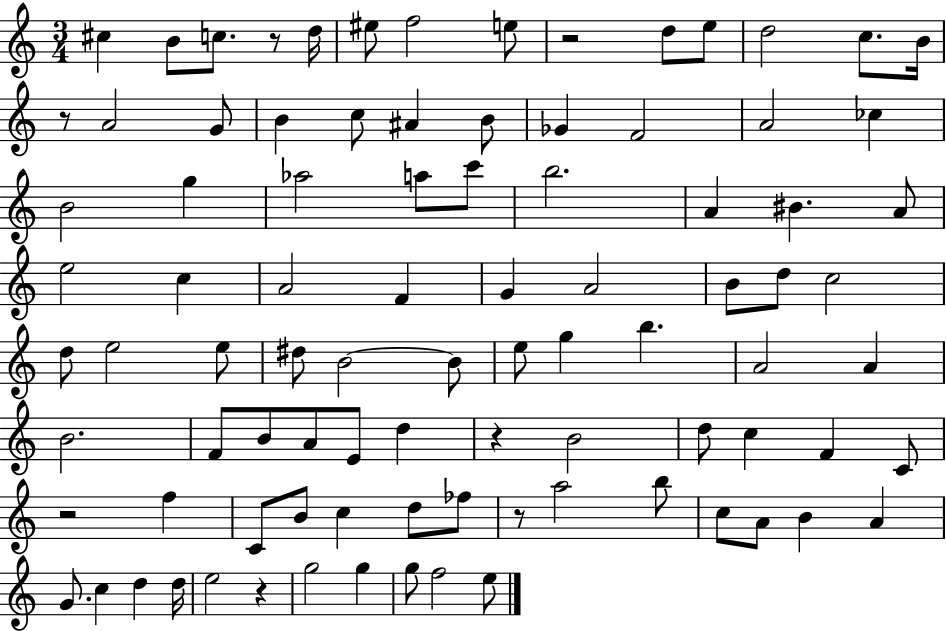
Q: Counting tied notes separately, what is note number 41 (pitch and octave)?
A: D5